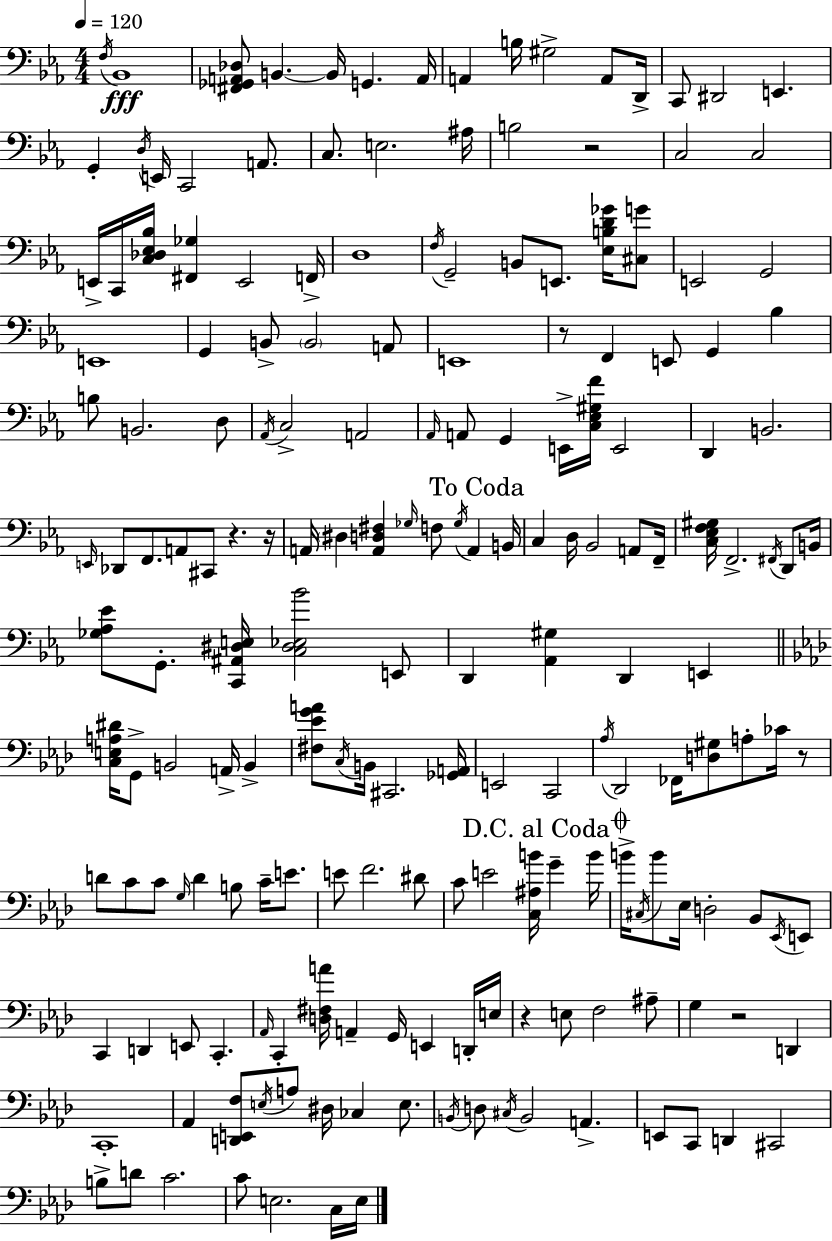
{F3/s} Bb2/w [F#2,Gb2,A2,Db3]/e B2/q. B2/s G2/q. A2/s A2/q B3/s G#3/h A2/e D2/s C2/e D#2/h E2/q. G2/q {D3/s} E2/s C2/h A2/e. C3/e. E3/h. A#3/s B3/h R/h C3/h C3/h E2/s C2/s [C3,Db3,Eb3,Bb3]/s [F#2,Gb3]/q E2/h F2/s D3/w {F3/s} G2/h B2/e E2/e. [Eb3,B3,D4,Gb4]/s [C#3,G4]/e E2/h G2/h E2/w G2/q B2/e B2/h A2/e E2/w R/e F2/q E2/e G2/q Bb3/q B3/e B2/h. D3/e {Ab2/s} C3/h A2/h {Ab2/s} A2/e G2/q E2/s [C3,Eb3,G#3,F4]/s E2/h D2/q B2/h. {E2/s} Db2/e F2/e. A2/e C#2/e R/q. R/s A2/s D#3/q [A2,D3,F#3]/q {Gb3/s} F3/e {Gb3/s} A2/q B2/s C3/q D3/s Bb2/h A2/e F2/s [C3,Eb3,F3,G#3]/s F2/h. {F#2/s} D2/e B2/s [Gb3,Ab3,Eb4]/e G2/e. [C2,A#2,D#3,E3]/s [C3,D#3,Eb3,Bb4]/h E2/e D2/q [Ab2,G#3]/q D2/q E2/q [C3,E3,A3,D#4]/s G2/e B2/h A2/s B2/q [F#3,Eb4,G4,A4]/e {C3/s} B2/s C#2/h. [Gb2,A2]/s E2/h C2/h {Ab3/s} Db2/h Fb2/s [D3,G#3]/e A3/e Cb4/s R/e D4/e C4/e C4/e {G3/s} D4/q B3/e C4/s E4/e. E4/e F4/h. D#4/e C4/e E4/h [C3,A#3,B4]/s G4/q B4/s B4/s {C#3/s} B4/e Eb3/s D3/h Bb2/e {Eb2/s} E2/e C2/q D2/q E2/e C2/q. {Ab2/s} C2/q [D3,F#3,A4]/s A2/q G2/s E2/q D2/s E3/s R/q E3/e F3/h A#3/e G3/q R/h D2/q C2/w Ab2/q [D2,E2,F3]/e {E3/s} A3/e D#3/s Cb3/q E3/e. {B2/s} D3/e {C#3/s} B2/h A2/q. E2/e C2/e D2/q C#2/h B3/e D4/e C4/h. C4/e E3/h. C3/s E3/s